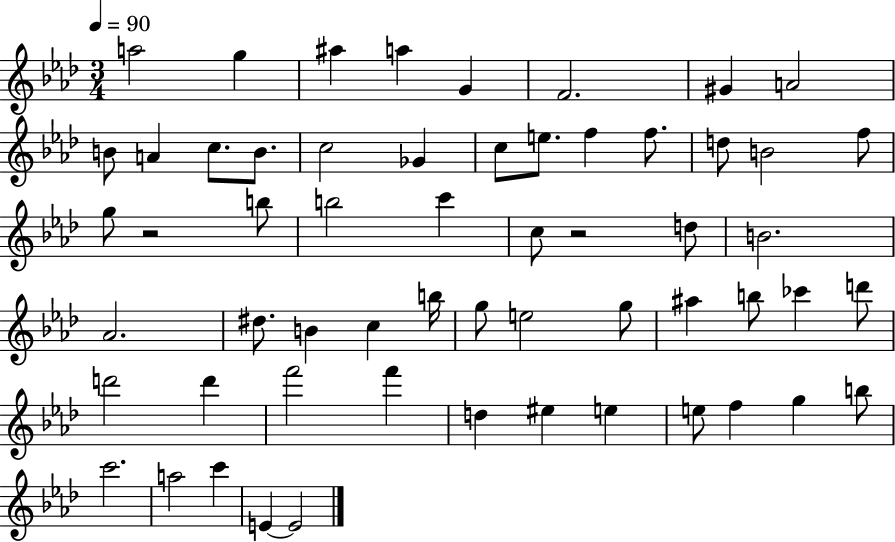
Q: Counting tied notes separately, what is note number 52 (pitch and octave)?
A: C6